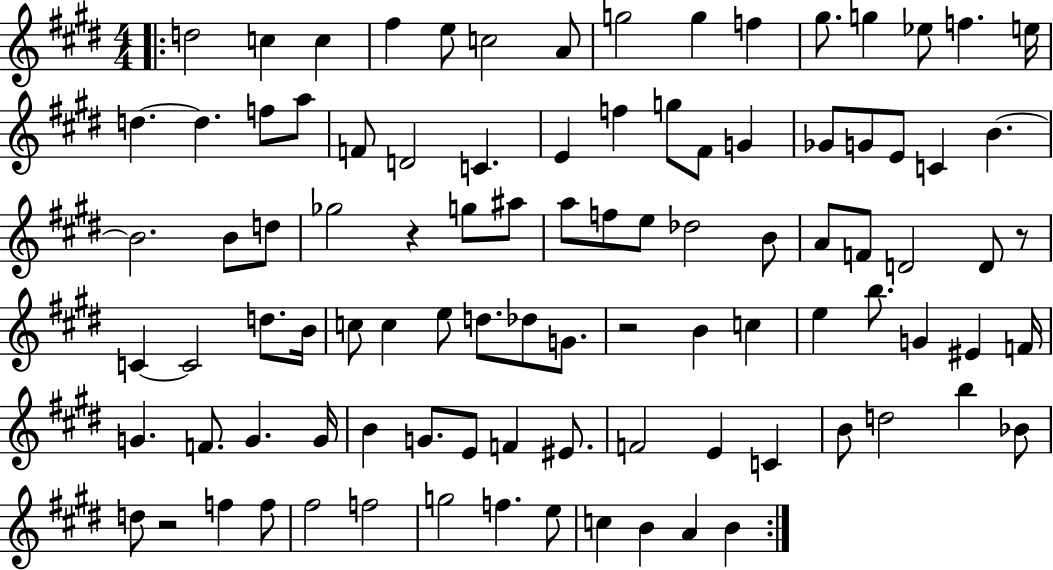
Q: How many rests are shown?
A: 4